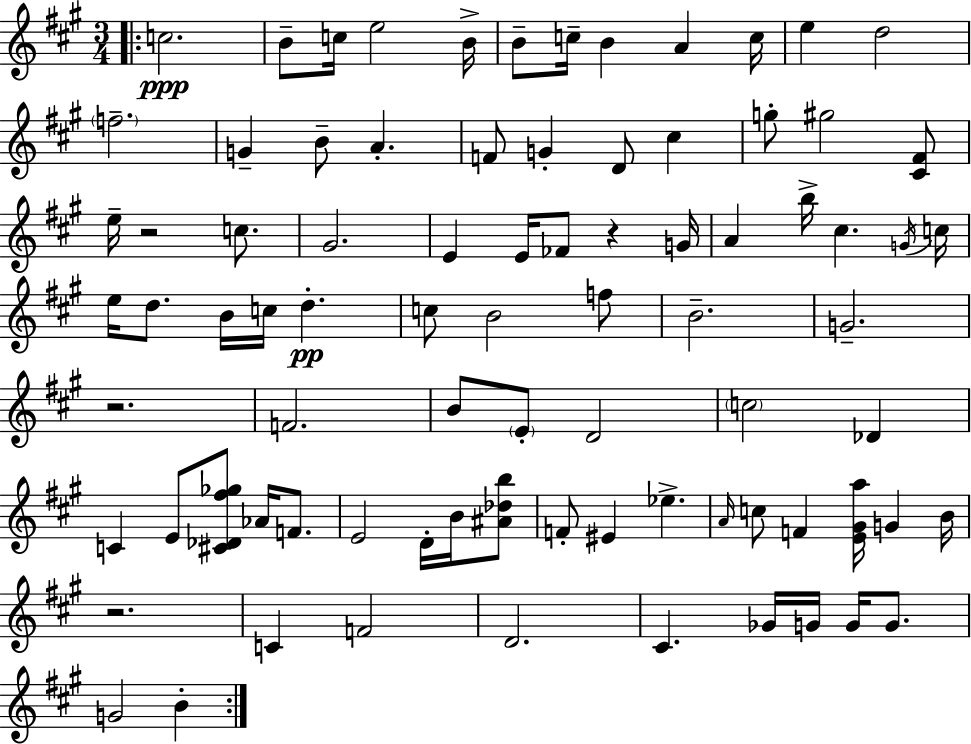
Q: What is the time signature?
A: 3/4